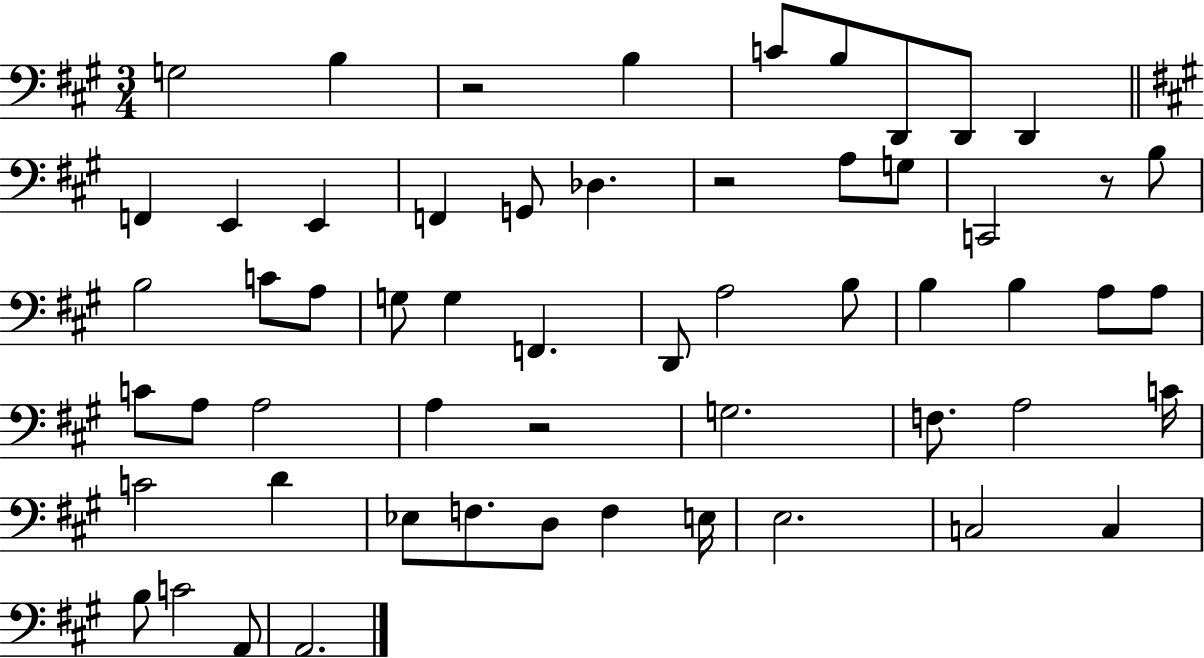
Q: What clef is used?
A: bass